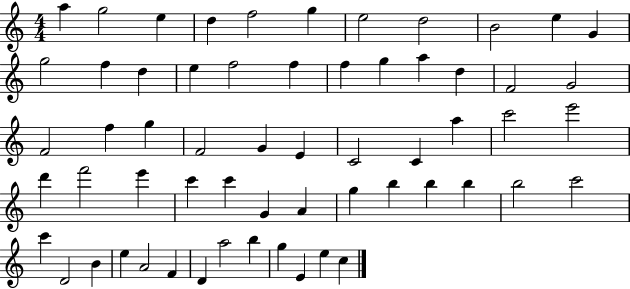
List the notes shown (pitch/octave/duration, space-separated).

A5/q G5/h E5/q D5/q F5/h G5/q E5/h D5/h B4/h E5/q G4/q G5/h F5/q D5/q E5/q F5/h F5/q F5/q G5/q A5/q D5/q F4/h G4/h F4/h F5/q G5/q F4/h G4/q E4/q C4/h C4/q A5/q C6/h E6/h D6/q F6/h E6/q C6/q C6/q G4/q A4/q G5/q B5/q B5/q B5/q B5/h C6/h C6/q D4/h B4/q E5/q A4/h F4/q D4/q A5/h B5/q G5/q E4/q E5/q C5/q